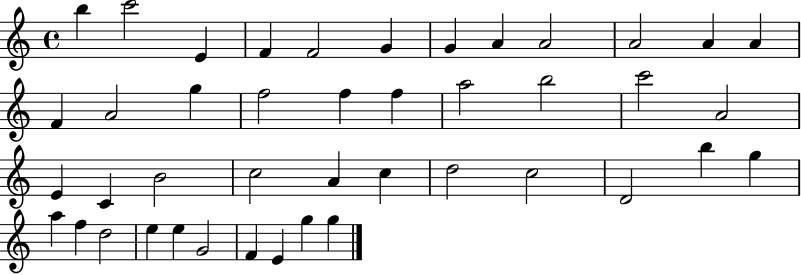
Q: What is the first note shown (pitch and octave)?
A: B5